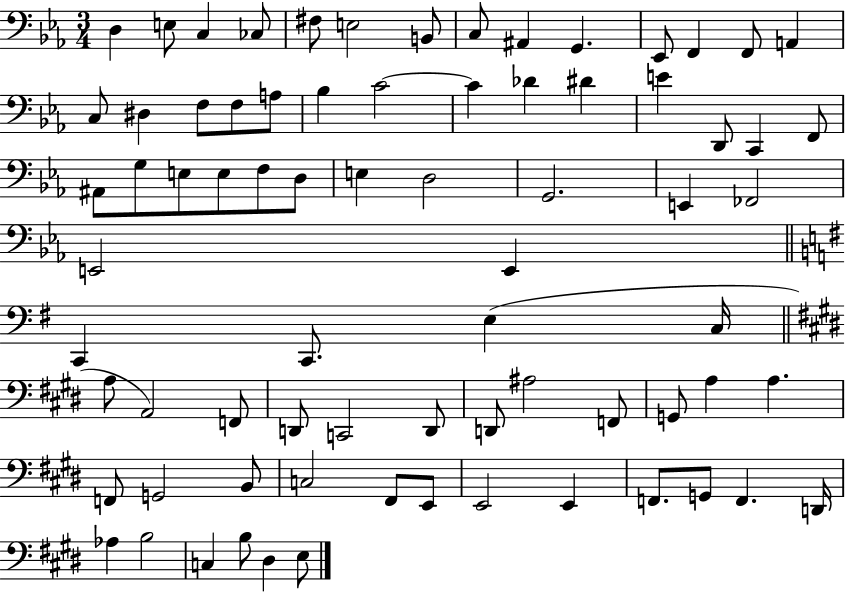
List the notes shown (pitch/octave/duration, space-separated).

D3/q E3/e C3/q Cb3/e F#3/e E3/h B2/e C3/e A#2/q G2/q. Eb2/e F2/q F2/e A2/q C3/e D#3/q F3/e F3/e A3/e Bb3/q C4/h C4/q Db4/q D#4/q E4/q D2/e C2/q F2/e A#2/e G3/e E3/e E3/e F3/e D3/e E3/q D3/h G2/h. E2/q Fb2/h E2/h E2/q C2/q C2/e. E3/q C3/s A3/e A2/h F2/e D2/e C2/h D2/e D2/e A#3/h F2/e G2/e A3/q A3/q. F2/e G2/h B2/e C3/h F#2/e E2/e E2/h E2/q F2/e. G2/e F2/q. D2/s Ab3/q B3/h C3/q B3/e D#3/q E3/e